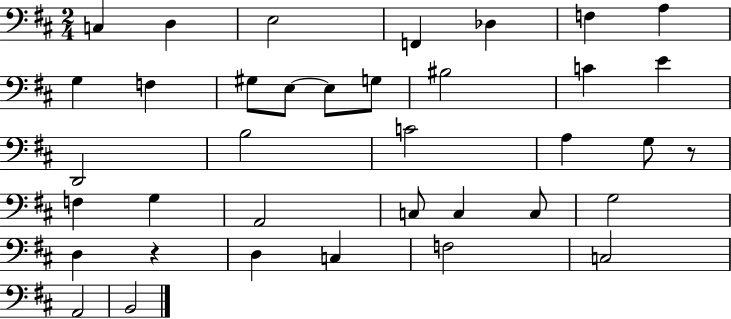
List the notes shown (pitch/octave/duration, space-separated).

C3/q D3/q E3/h F2/q Db3/q F3/q A3/q G3/q F3/q G#3/e E3/e E3/e G3/e B#3/h C4/q E4/q D2/h B3/h C4/h A3/q G3/e R/e F3/q G3/q A2/h C3/e C3/q C3/e G3/h D3/q R/q D3/q C3/q F3/h C3/h A2/h B2/h